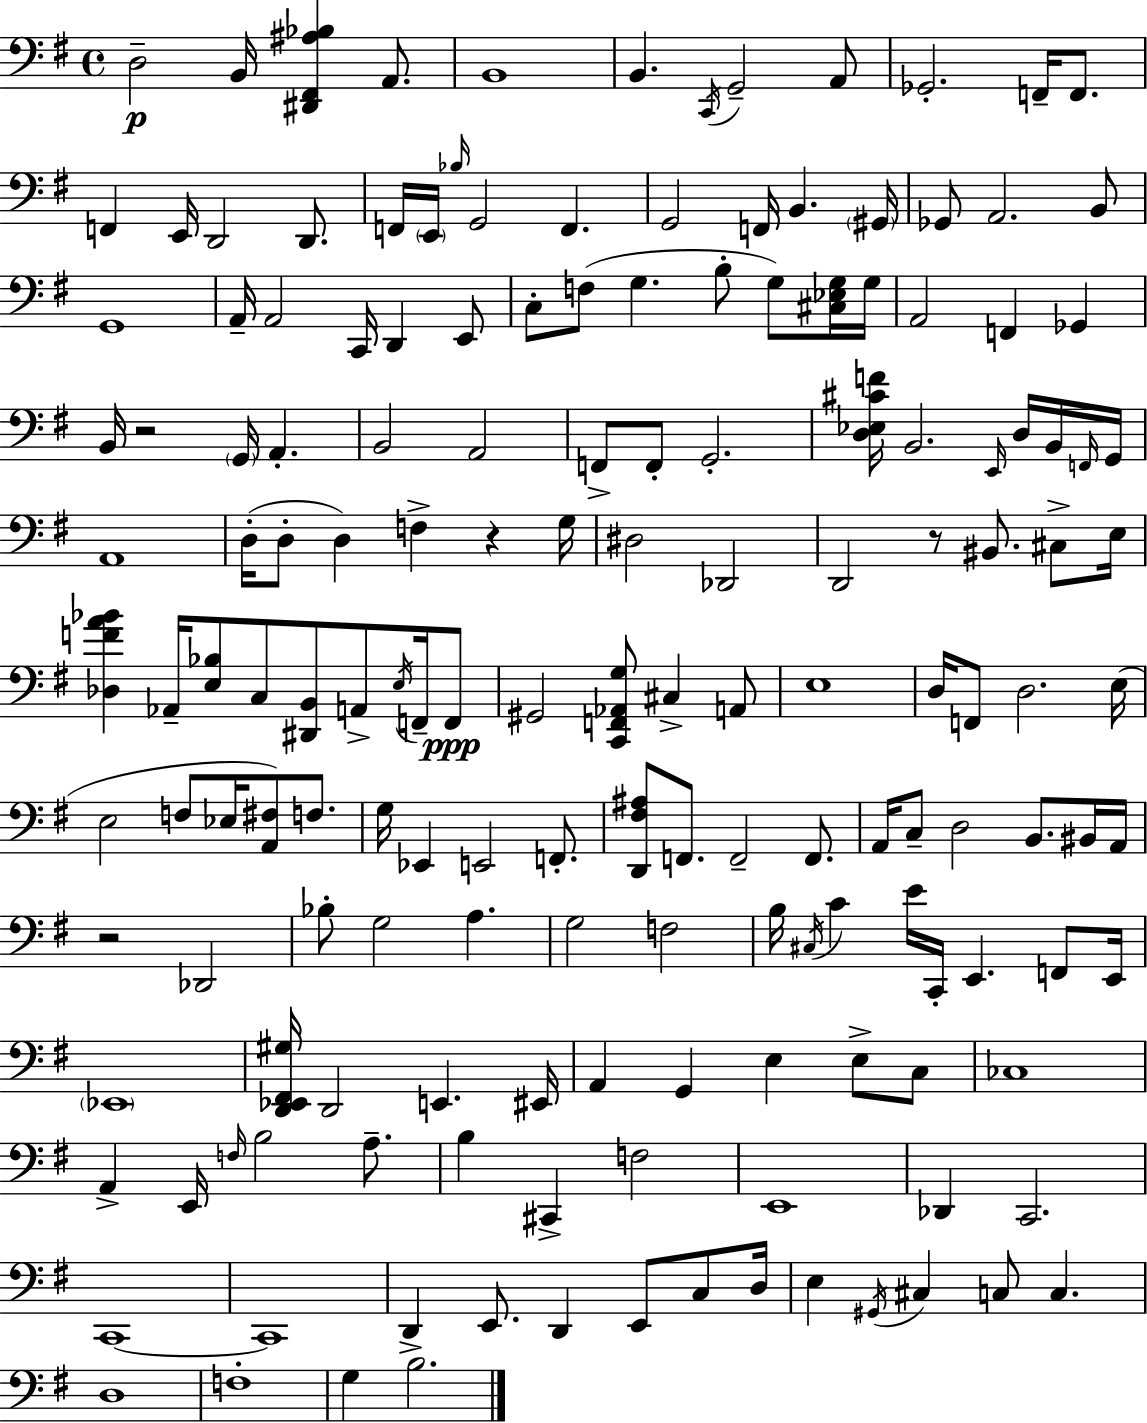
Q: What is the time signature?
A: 4/4